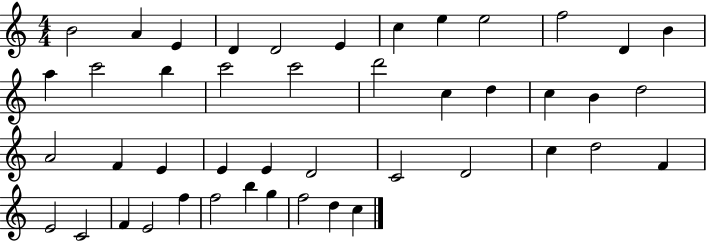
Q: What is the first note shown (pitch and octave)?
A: B4